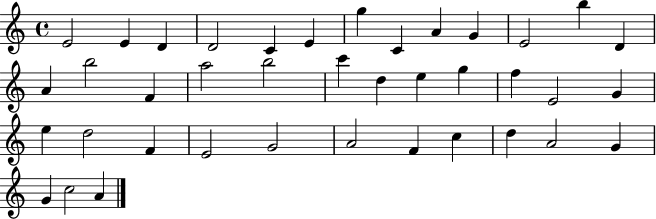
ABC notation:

X:1
T:
M:C
L:1/8
K:C
E4 E2 D2 | D4 C2 E2 | g2 C2 A2 G2 | E4 b2 D2 |
A2 b4 F2 | a4 b4 | c'2 d2 e2 g2 | f2 E4 G2 |
e2 d4 F2 | E4 G4 | A4 F2 c2 | d2 A4 G2 |
G2 c4 A2 |]